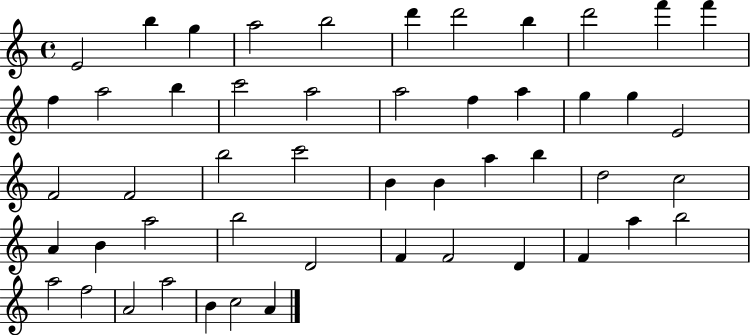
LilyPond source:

{
  \clef treble
  \time 4/4
  \defaultTimeSignature
  \key c \major
  e'2 b''4 g''4 | a''2 b''2 | d'''4 d'''2 b''4 | d'''2 f'''4 f'''4 | \break f''4 a''2 b''4 | c'''2 a''2 | a''2 f''4 a''4 | g''4 g''4 e'2 | \break f'2 f'2 | b''2 c'''2 | b'4 b'4 a''4 b''4 | d''2 c''2 | \break a'4 b'4 a''2 | b''2 d'2 | f'4 f'2 d'4 | f'4 a''4 b''2 | \break a''2 f''2 | a'2 a''2 | b'4 c''2 a'4 | \bar "|."
}